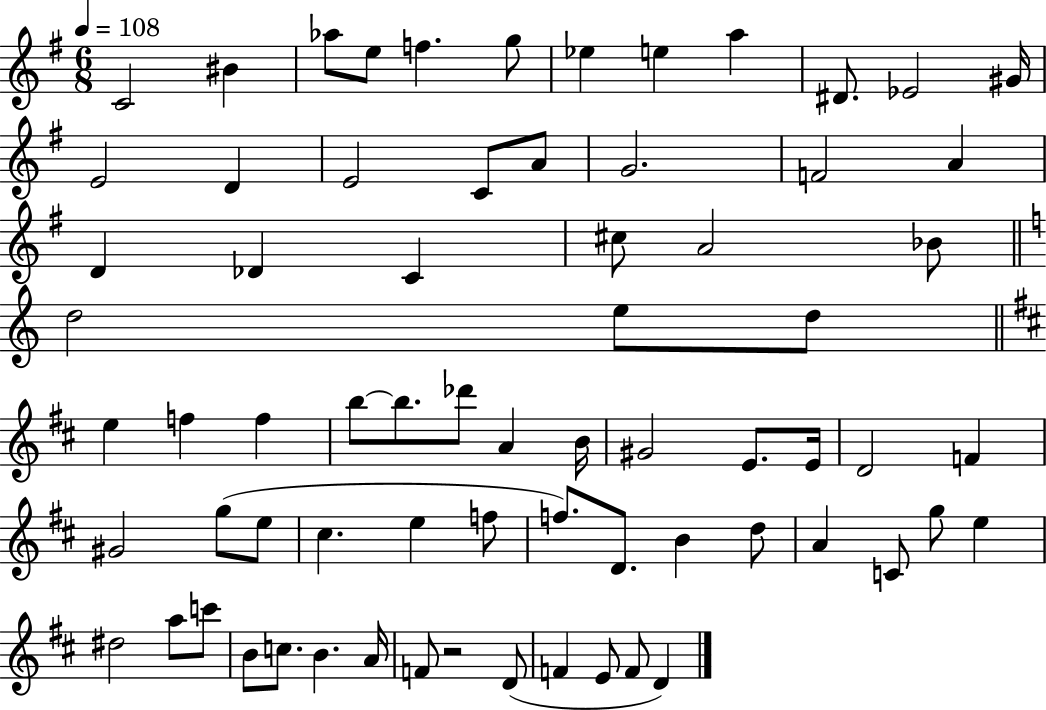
{
  \clef treble
  \numericTimeSignature
  \time 6/8
  \key g \major
  \tempo 4 = 108
  c'2 bis'4 | aes''8 e''8 f''4. g''8 | ees''4 e''4 a''4 | dis'8. ees'2 gis'16 | \break e'2 d'4 | e'2 c'8 a'8 | g'2. | f'2 a'4 | \break d'4 des'4 c'4 | cis''8 a'2 bes'8 | \bar "||" \break \key c \major d''2 e''8 d''8 | \bar "||" \break \key d \major e''4 f''4 f''4 | b''8~ b''8. des'''8 a'4 b'16 | gis'2 e'8. e'16 | d'2 f'4 | \break gis'2 g''8( e''8 | cis''4. e''4 f''8 | f''8.) d'8. b'4 d''8 | a'4 c'8 g''8 e''4 | \break dis''2 a''8 c'''8 | b'8 c''8. b'4. a'16 | f'8 r2 d'8( | f'4 e'8 f'8 d'4) | \break \bar "|."
}